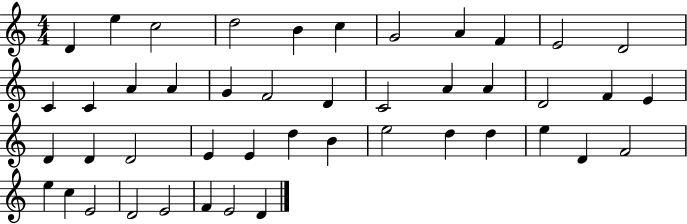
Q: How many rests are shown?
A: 0